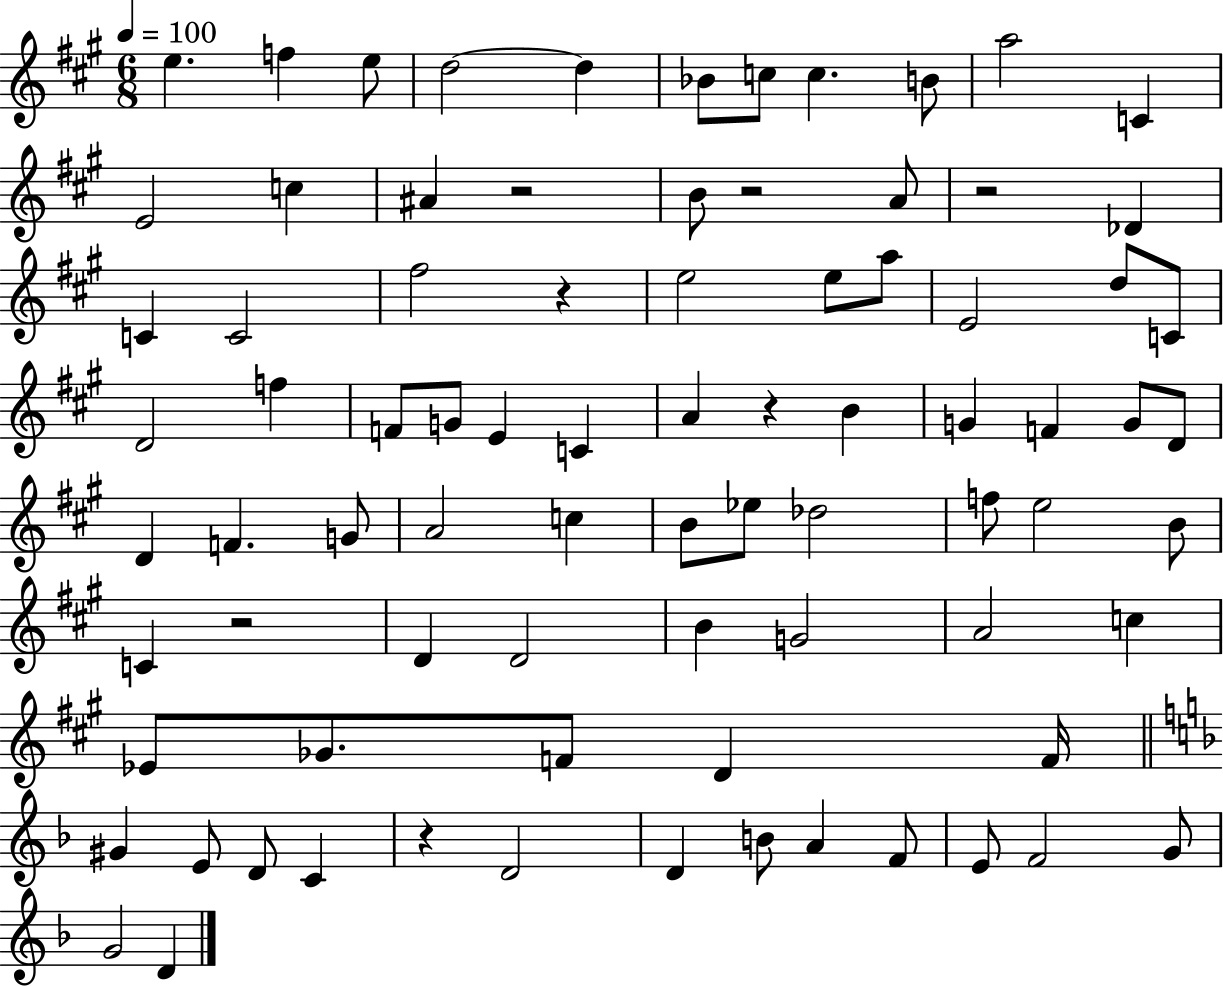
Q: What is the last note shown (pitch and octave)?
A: D4